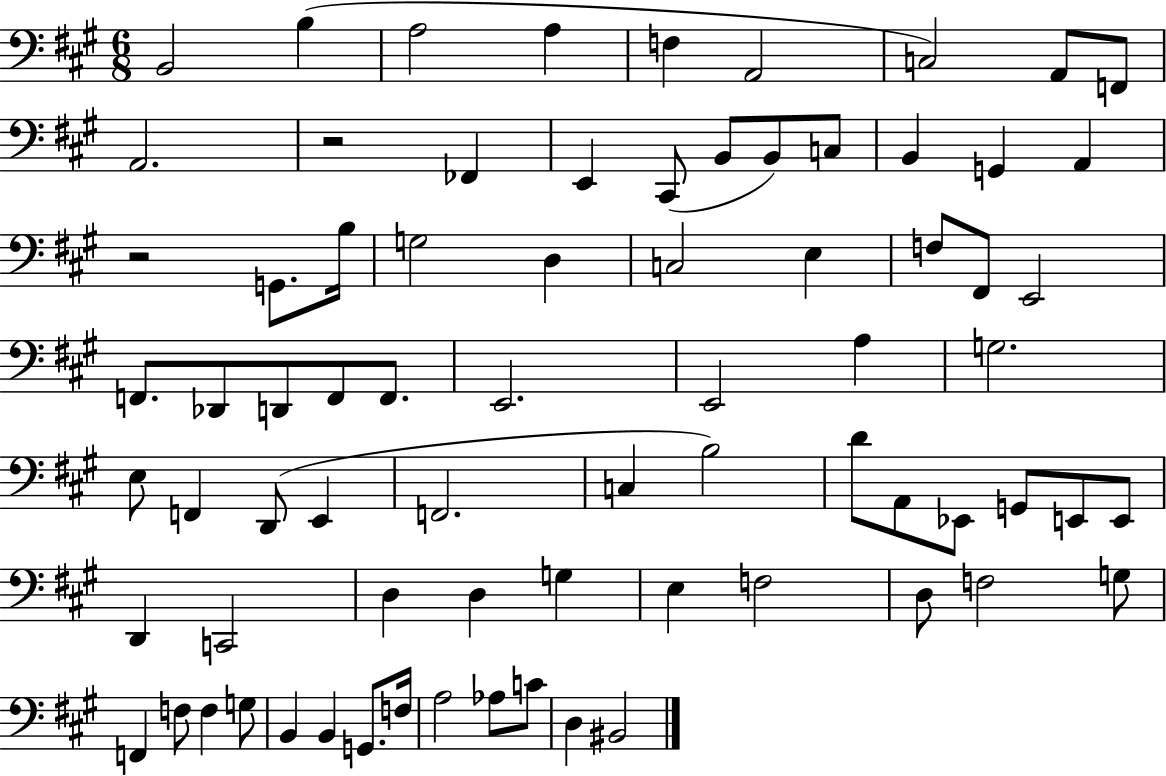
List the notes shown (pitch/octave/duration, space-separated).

B2/h B3/q A3/h A3/q F3/q A2/h C3/h A2/e F2/e A2/h. R/h Fb2/q E2/q C#2/e B2/e B2/e C3/e B2/q G2/q A2/q R/h G2/e. B3/s G3/h D3/q C3/h E3/q F3/e F#2/e E2/h F2/e. Db2/e D2/e F2/e F2/e. E2/h. E2/h A3/q G3/h. E3/e F2/q D2/e E2/q F2/h. C3/q B3/h D4/e A2/e Eb2/e G2/e E2/e E2/e D2/q C2/h D3/q D3/q G3/q E3/q F3/h D3/e F3/h G3/e F2/q F3/e F3/q G3/e B2/q B2/q G2/e. F3/s A3/h Ab3/e C4/e D3/q B#2/h